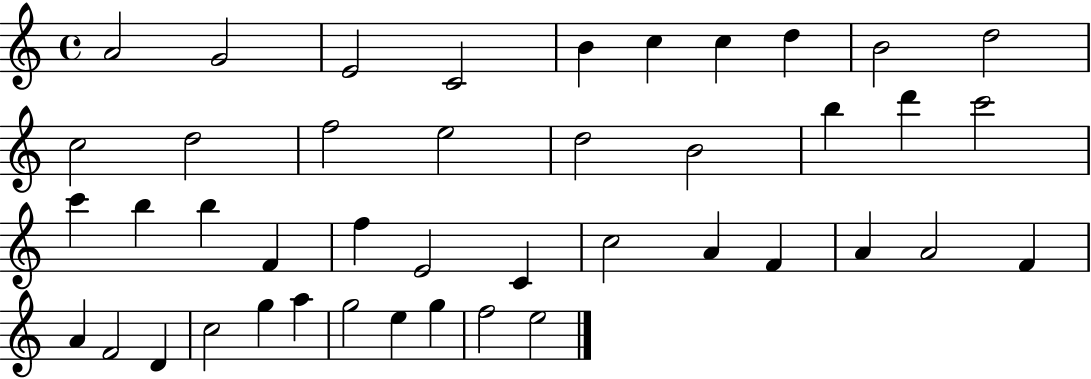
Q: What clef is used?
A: treble